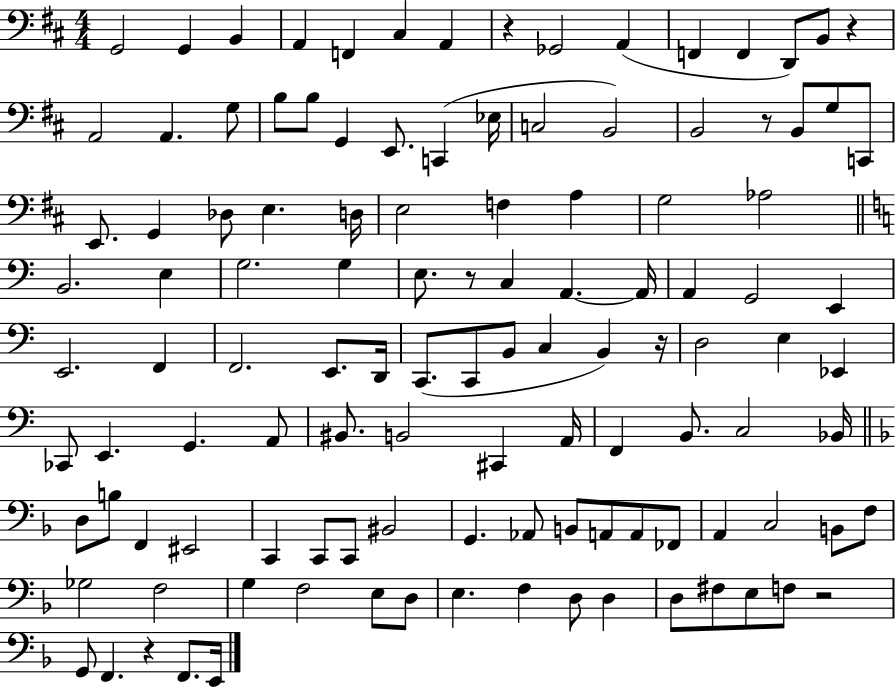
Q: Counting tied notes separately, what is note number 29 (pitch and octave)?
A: E2